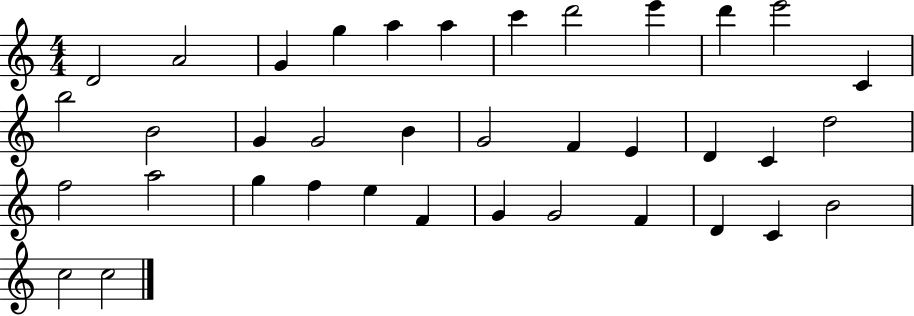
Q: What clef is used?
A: treble